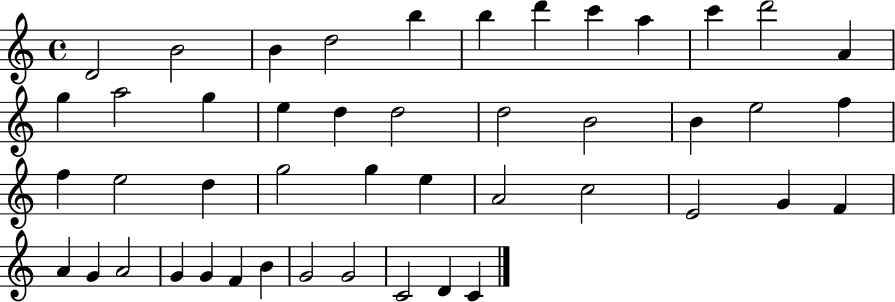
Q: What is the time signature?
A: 4/4